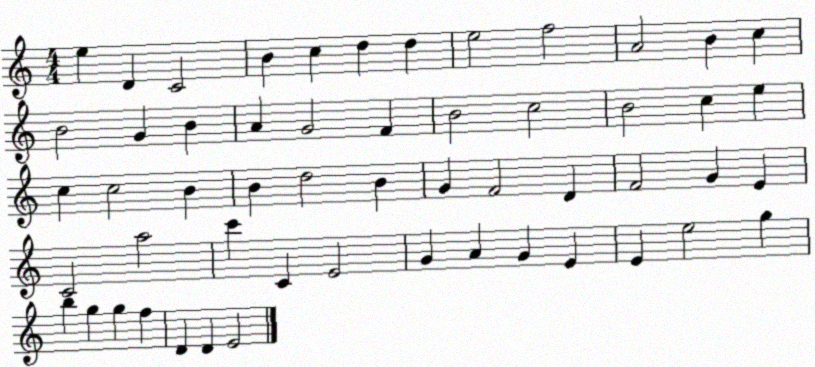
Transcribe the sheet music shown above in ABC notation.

X:1
T:
M:4/4
L:1/8
K:C
e2 D2 C4 | B2 c2 d2 d2 | e4 f4 | A4 B2 c2 |
B4 G2 B2 | A2 G4 F2 | B4 c4 | B4 c2 e2 |
c2 c4 B2 | B2 d4 B2 | G2 F4 D2 | F4 G2 E2 |
C4 a4 | c'2 C2 E4 | G2 A2 G2 E2 | E2 e4 g2 |
b2 g2 g2 f2 | D2 D2 E4 |]